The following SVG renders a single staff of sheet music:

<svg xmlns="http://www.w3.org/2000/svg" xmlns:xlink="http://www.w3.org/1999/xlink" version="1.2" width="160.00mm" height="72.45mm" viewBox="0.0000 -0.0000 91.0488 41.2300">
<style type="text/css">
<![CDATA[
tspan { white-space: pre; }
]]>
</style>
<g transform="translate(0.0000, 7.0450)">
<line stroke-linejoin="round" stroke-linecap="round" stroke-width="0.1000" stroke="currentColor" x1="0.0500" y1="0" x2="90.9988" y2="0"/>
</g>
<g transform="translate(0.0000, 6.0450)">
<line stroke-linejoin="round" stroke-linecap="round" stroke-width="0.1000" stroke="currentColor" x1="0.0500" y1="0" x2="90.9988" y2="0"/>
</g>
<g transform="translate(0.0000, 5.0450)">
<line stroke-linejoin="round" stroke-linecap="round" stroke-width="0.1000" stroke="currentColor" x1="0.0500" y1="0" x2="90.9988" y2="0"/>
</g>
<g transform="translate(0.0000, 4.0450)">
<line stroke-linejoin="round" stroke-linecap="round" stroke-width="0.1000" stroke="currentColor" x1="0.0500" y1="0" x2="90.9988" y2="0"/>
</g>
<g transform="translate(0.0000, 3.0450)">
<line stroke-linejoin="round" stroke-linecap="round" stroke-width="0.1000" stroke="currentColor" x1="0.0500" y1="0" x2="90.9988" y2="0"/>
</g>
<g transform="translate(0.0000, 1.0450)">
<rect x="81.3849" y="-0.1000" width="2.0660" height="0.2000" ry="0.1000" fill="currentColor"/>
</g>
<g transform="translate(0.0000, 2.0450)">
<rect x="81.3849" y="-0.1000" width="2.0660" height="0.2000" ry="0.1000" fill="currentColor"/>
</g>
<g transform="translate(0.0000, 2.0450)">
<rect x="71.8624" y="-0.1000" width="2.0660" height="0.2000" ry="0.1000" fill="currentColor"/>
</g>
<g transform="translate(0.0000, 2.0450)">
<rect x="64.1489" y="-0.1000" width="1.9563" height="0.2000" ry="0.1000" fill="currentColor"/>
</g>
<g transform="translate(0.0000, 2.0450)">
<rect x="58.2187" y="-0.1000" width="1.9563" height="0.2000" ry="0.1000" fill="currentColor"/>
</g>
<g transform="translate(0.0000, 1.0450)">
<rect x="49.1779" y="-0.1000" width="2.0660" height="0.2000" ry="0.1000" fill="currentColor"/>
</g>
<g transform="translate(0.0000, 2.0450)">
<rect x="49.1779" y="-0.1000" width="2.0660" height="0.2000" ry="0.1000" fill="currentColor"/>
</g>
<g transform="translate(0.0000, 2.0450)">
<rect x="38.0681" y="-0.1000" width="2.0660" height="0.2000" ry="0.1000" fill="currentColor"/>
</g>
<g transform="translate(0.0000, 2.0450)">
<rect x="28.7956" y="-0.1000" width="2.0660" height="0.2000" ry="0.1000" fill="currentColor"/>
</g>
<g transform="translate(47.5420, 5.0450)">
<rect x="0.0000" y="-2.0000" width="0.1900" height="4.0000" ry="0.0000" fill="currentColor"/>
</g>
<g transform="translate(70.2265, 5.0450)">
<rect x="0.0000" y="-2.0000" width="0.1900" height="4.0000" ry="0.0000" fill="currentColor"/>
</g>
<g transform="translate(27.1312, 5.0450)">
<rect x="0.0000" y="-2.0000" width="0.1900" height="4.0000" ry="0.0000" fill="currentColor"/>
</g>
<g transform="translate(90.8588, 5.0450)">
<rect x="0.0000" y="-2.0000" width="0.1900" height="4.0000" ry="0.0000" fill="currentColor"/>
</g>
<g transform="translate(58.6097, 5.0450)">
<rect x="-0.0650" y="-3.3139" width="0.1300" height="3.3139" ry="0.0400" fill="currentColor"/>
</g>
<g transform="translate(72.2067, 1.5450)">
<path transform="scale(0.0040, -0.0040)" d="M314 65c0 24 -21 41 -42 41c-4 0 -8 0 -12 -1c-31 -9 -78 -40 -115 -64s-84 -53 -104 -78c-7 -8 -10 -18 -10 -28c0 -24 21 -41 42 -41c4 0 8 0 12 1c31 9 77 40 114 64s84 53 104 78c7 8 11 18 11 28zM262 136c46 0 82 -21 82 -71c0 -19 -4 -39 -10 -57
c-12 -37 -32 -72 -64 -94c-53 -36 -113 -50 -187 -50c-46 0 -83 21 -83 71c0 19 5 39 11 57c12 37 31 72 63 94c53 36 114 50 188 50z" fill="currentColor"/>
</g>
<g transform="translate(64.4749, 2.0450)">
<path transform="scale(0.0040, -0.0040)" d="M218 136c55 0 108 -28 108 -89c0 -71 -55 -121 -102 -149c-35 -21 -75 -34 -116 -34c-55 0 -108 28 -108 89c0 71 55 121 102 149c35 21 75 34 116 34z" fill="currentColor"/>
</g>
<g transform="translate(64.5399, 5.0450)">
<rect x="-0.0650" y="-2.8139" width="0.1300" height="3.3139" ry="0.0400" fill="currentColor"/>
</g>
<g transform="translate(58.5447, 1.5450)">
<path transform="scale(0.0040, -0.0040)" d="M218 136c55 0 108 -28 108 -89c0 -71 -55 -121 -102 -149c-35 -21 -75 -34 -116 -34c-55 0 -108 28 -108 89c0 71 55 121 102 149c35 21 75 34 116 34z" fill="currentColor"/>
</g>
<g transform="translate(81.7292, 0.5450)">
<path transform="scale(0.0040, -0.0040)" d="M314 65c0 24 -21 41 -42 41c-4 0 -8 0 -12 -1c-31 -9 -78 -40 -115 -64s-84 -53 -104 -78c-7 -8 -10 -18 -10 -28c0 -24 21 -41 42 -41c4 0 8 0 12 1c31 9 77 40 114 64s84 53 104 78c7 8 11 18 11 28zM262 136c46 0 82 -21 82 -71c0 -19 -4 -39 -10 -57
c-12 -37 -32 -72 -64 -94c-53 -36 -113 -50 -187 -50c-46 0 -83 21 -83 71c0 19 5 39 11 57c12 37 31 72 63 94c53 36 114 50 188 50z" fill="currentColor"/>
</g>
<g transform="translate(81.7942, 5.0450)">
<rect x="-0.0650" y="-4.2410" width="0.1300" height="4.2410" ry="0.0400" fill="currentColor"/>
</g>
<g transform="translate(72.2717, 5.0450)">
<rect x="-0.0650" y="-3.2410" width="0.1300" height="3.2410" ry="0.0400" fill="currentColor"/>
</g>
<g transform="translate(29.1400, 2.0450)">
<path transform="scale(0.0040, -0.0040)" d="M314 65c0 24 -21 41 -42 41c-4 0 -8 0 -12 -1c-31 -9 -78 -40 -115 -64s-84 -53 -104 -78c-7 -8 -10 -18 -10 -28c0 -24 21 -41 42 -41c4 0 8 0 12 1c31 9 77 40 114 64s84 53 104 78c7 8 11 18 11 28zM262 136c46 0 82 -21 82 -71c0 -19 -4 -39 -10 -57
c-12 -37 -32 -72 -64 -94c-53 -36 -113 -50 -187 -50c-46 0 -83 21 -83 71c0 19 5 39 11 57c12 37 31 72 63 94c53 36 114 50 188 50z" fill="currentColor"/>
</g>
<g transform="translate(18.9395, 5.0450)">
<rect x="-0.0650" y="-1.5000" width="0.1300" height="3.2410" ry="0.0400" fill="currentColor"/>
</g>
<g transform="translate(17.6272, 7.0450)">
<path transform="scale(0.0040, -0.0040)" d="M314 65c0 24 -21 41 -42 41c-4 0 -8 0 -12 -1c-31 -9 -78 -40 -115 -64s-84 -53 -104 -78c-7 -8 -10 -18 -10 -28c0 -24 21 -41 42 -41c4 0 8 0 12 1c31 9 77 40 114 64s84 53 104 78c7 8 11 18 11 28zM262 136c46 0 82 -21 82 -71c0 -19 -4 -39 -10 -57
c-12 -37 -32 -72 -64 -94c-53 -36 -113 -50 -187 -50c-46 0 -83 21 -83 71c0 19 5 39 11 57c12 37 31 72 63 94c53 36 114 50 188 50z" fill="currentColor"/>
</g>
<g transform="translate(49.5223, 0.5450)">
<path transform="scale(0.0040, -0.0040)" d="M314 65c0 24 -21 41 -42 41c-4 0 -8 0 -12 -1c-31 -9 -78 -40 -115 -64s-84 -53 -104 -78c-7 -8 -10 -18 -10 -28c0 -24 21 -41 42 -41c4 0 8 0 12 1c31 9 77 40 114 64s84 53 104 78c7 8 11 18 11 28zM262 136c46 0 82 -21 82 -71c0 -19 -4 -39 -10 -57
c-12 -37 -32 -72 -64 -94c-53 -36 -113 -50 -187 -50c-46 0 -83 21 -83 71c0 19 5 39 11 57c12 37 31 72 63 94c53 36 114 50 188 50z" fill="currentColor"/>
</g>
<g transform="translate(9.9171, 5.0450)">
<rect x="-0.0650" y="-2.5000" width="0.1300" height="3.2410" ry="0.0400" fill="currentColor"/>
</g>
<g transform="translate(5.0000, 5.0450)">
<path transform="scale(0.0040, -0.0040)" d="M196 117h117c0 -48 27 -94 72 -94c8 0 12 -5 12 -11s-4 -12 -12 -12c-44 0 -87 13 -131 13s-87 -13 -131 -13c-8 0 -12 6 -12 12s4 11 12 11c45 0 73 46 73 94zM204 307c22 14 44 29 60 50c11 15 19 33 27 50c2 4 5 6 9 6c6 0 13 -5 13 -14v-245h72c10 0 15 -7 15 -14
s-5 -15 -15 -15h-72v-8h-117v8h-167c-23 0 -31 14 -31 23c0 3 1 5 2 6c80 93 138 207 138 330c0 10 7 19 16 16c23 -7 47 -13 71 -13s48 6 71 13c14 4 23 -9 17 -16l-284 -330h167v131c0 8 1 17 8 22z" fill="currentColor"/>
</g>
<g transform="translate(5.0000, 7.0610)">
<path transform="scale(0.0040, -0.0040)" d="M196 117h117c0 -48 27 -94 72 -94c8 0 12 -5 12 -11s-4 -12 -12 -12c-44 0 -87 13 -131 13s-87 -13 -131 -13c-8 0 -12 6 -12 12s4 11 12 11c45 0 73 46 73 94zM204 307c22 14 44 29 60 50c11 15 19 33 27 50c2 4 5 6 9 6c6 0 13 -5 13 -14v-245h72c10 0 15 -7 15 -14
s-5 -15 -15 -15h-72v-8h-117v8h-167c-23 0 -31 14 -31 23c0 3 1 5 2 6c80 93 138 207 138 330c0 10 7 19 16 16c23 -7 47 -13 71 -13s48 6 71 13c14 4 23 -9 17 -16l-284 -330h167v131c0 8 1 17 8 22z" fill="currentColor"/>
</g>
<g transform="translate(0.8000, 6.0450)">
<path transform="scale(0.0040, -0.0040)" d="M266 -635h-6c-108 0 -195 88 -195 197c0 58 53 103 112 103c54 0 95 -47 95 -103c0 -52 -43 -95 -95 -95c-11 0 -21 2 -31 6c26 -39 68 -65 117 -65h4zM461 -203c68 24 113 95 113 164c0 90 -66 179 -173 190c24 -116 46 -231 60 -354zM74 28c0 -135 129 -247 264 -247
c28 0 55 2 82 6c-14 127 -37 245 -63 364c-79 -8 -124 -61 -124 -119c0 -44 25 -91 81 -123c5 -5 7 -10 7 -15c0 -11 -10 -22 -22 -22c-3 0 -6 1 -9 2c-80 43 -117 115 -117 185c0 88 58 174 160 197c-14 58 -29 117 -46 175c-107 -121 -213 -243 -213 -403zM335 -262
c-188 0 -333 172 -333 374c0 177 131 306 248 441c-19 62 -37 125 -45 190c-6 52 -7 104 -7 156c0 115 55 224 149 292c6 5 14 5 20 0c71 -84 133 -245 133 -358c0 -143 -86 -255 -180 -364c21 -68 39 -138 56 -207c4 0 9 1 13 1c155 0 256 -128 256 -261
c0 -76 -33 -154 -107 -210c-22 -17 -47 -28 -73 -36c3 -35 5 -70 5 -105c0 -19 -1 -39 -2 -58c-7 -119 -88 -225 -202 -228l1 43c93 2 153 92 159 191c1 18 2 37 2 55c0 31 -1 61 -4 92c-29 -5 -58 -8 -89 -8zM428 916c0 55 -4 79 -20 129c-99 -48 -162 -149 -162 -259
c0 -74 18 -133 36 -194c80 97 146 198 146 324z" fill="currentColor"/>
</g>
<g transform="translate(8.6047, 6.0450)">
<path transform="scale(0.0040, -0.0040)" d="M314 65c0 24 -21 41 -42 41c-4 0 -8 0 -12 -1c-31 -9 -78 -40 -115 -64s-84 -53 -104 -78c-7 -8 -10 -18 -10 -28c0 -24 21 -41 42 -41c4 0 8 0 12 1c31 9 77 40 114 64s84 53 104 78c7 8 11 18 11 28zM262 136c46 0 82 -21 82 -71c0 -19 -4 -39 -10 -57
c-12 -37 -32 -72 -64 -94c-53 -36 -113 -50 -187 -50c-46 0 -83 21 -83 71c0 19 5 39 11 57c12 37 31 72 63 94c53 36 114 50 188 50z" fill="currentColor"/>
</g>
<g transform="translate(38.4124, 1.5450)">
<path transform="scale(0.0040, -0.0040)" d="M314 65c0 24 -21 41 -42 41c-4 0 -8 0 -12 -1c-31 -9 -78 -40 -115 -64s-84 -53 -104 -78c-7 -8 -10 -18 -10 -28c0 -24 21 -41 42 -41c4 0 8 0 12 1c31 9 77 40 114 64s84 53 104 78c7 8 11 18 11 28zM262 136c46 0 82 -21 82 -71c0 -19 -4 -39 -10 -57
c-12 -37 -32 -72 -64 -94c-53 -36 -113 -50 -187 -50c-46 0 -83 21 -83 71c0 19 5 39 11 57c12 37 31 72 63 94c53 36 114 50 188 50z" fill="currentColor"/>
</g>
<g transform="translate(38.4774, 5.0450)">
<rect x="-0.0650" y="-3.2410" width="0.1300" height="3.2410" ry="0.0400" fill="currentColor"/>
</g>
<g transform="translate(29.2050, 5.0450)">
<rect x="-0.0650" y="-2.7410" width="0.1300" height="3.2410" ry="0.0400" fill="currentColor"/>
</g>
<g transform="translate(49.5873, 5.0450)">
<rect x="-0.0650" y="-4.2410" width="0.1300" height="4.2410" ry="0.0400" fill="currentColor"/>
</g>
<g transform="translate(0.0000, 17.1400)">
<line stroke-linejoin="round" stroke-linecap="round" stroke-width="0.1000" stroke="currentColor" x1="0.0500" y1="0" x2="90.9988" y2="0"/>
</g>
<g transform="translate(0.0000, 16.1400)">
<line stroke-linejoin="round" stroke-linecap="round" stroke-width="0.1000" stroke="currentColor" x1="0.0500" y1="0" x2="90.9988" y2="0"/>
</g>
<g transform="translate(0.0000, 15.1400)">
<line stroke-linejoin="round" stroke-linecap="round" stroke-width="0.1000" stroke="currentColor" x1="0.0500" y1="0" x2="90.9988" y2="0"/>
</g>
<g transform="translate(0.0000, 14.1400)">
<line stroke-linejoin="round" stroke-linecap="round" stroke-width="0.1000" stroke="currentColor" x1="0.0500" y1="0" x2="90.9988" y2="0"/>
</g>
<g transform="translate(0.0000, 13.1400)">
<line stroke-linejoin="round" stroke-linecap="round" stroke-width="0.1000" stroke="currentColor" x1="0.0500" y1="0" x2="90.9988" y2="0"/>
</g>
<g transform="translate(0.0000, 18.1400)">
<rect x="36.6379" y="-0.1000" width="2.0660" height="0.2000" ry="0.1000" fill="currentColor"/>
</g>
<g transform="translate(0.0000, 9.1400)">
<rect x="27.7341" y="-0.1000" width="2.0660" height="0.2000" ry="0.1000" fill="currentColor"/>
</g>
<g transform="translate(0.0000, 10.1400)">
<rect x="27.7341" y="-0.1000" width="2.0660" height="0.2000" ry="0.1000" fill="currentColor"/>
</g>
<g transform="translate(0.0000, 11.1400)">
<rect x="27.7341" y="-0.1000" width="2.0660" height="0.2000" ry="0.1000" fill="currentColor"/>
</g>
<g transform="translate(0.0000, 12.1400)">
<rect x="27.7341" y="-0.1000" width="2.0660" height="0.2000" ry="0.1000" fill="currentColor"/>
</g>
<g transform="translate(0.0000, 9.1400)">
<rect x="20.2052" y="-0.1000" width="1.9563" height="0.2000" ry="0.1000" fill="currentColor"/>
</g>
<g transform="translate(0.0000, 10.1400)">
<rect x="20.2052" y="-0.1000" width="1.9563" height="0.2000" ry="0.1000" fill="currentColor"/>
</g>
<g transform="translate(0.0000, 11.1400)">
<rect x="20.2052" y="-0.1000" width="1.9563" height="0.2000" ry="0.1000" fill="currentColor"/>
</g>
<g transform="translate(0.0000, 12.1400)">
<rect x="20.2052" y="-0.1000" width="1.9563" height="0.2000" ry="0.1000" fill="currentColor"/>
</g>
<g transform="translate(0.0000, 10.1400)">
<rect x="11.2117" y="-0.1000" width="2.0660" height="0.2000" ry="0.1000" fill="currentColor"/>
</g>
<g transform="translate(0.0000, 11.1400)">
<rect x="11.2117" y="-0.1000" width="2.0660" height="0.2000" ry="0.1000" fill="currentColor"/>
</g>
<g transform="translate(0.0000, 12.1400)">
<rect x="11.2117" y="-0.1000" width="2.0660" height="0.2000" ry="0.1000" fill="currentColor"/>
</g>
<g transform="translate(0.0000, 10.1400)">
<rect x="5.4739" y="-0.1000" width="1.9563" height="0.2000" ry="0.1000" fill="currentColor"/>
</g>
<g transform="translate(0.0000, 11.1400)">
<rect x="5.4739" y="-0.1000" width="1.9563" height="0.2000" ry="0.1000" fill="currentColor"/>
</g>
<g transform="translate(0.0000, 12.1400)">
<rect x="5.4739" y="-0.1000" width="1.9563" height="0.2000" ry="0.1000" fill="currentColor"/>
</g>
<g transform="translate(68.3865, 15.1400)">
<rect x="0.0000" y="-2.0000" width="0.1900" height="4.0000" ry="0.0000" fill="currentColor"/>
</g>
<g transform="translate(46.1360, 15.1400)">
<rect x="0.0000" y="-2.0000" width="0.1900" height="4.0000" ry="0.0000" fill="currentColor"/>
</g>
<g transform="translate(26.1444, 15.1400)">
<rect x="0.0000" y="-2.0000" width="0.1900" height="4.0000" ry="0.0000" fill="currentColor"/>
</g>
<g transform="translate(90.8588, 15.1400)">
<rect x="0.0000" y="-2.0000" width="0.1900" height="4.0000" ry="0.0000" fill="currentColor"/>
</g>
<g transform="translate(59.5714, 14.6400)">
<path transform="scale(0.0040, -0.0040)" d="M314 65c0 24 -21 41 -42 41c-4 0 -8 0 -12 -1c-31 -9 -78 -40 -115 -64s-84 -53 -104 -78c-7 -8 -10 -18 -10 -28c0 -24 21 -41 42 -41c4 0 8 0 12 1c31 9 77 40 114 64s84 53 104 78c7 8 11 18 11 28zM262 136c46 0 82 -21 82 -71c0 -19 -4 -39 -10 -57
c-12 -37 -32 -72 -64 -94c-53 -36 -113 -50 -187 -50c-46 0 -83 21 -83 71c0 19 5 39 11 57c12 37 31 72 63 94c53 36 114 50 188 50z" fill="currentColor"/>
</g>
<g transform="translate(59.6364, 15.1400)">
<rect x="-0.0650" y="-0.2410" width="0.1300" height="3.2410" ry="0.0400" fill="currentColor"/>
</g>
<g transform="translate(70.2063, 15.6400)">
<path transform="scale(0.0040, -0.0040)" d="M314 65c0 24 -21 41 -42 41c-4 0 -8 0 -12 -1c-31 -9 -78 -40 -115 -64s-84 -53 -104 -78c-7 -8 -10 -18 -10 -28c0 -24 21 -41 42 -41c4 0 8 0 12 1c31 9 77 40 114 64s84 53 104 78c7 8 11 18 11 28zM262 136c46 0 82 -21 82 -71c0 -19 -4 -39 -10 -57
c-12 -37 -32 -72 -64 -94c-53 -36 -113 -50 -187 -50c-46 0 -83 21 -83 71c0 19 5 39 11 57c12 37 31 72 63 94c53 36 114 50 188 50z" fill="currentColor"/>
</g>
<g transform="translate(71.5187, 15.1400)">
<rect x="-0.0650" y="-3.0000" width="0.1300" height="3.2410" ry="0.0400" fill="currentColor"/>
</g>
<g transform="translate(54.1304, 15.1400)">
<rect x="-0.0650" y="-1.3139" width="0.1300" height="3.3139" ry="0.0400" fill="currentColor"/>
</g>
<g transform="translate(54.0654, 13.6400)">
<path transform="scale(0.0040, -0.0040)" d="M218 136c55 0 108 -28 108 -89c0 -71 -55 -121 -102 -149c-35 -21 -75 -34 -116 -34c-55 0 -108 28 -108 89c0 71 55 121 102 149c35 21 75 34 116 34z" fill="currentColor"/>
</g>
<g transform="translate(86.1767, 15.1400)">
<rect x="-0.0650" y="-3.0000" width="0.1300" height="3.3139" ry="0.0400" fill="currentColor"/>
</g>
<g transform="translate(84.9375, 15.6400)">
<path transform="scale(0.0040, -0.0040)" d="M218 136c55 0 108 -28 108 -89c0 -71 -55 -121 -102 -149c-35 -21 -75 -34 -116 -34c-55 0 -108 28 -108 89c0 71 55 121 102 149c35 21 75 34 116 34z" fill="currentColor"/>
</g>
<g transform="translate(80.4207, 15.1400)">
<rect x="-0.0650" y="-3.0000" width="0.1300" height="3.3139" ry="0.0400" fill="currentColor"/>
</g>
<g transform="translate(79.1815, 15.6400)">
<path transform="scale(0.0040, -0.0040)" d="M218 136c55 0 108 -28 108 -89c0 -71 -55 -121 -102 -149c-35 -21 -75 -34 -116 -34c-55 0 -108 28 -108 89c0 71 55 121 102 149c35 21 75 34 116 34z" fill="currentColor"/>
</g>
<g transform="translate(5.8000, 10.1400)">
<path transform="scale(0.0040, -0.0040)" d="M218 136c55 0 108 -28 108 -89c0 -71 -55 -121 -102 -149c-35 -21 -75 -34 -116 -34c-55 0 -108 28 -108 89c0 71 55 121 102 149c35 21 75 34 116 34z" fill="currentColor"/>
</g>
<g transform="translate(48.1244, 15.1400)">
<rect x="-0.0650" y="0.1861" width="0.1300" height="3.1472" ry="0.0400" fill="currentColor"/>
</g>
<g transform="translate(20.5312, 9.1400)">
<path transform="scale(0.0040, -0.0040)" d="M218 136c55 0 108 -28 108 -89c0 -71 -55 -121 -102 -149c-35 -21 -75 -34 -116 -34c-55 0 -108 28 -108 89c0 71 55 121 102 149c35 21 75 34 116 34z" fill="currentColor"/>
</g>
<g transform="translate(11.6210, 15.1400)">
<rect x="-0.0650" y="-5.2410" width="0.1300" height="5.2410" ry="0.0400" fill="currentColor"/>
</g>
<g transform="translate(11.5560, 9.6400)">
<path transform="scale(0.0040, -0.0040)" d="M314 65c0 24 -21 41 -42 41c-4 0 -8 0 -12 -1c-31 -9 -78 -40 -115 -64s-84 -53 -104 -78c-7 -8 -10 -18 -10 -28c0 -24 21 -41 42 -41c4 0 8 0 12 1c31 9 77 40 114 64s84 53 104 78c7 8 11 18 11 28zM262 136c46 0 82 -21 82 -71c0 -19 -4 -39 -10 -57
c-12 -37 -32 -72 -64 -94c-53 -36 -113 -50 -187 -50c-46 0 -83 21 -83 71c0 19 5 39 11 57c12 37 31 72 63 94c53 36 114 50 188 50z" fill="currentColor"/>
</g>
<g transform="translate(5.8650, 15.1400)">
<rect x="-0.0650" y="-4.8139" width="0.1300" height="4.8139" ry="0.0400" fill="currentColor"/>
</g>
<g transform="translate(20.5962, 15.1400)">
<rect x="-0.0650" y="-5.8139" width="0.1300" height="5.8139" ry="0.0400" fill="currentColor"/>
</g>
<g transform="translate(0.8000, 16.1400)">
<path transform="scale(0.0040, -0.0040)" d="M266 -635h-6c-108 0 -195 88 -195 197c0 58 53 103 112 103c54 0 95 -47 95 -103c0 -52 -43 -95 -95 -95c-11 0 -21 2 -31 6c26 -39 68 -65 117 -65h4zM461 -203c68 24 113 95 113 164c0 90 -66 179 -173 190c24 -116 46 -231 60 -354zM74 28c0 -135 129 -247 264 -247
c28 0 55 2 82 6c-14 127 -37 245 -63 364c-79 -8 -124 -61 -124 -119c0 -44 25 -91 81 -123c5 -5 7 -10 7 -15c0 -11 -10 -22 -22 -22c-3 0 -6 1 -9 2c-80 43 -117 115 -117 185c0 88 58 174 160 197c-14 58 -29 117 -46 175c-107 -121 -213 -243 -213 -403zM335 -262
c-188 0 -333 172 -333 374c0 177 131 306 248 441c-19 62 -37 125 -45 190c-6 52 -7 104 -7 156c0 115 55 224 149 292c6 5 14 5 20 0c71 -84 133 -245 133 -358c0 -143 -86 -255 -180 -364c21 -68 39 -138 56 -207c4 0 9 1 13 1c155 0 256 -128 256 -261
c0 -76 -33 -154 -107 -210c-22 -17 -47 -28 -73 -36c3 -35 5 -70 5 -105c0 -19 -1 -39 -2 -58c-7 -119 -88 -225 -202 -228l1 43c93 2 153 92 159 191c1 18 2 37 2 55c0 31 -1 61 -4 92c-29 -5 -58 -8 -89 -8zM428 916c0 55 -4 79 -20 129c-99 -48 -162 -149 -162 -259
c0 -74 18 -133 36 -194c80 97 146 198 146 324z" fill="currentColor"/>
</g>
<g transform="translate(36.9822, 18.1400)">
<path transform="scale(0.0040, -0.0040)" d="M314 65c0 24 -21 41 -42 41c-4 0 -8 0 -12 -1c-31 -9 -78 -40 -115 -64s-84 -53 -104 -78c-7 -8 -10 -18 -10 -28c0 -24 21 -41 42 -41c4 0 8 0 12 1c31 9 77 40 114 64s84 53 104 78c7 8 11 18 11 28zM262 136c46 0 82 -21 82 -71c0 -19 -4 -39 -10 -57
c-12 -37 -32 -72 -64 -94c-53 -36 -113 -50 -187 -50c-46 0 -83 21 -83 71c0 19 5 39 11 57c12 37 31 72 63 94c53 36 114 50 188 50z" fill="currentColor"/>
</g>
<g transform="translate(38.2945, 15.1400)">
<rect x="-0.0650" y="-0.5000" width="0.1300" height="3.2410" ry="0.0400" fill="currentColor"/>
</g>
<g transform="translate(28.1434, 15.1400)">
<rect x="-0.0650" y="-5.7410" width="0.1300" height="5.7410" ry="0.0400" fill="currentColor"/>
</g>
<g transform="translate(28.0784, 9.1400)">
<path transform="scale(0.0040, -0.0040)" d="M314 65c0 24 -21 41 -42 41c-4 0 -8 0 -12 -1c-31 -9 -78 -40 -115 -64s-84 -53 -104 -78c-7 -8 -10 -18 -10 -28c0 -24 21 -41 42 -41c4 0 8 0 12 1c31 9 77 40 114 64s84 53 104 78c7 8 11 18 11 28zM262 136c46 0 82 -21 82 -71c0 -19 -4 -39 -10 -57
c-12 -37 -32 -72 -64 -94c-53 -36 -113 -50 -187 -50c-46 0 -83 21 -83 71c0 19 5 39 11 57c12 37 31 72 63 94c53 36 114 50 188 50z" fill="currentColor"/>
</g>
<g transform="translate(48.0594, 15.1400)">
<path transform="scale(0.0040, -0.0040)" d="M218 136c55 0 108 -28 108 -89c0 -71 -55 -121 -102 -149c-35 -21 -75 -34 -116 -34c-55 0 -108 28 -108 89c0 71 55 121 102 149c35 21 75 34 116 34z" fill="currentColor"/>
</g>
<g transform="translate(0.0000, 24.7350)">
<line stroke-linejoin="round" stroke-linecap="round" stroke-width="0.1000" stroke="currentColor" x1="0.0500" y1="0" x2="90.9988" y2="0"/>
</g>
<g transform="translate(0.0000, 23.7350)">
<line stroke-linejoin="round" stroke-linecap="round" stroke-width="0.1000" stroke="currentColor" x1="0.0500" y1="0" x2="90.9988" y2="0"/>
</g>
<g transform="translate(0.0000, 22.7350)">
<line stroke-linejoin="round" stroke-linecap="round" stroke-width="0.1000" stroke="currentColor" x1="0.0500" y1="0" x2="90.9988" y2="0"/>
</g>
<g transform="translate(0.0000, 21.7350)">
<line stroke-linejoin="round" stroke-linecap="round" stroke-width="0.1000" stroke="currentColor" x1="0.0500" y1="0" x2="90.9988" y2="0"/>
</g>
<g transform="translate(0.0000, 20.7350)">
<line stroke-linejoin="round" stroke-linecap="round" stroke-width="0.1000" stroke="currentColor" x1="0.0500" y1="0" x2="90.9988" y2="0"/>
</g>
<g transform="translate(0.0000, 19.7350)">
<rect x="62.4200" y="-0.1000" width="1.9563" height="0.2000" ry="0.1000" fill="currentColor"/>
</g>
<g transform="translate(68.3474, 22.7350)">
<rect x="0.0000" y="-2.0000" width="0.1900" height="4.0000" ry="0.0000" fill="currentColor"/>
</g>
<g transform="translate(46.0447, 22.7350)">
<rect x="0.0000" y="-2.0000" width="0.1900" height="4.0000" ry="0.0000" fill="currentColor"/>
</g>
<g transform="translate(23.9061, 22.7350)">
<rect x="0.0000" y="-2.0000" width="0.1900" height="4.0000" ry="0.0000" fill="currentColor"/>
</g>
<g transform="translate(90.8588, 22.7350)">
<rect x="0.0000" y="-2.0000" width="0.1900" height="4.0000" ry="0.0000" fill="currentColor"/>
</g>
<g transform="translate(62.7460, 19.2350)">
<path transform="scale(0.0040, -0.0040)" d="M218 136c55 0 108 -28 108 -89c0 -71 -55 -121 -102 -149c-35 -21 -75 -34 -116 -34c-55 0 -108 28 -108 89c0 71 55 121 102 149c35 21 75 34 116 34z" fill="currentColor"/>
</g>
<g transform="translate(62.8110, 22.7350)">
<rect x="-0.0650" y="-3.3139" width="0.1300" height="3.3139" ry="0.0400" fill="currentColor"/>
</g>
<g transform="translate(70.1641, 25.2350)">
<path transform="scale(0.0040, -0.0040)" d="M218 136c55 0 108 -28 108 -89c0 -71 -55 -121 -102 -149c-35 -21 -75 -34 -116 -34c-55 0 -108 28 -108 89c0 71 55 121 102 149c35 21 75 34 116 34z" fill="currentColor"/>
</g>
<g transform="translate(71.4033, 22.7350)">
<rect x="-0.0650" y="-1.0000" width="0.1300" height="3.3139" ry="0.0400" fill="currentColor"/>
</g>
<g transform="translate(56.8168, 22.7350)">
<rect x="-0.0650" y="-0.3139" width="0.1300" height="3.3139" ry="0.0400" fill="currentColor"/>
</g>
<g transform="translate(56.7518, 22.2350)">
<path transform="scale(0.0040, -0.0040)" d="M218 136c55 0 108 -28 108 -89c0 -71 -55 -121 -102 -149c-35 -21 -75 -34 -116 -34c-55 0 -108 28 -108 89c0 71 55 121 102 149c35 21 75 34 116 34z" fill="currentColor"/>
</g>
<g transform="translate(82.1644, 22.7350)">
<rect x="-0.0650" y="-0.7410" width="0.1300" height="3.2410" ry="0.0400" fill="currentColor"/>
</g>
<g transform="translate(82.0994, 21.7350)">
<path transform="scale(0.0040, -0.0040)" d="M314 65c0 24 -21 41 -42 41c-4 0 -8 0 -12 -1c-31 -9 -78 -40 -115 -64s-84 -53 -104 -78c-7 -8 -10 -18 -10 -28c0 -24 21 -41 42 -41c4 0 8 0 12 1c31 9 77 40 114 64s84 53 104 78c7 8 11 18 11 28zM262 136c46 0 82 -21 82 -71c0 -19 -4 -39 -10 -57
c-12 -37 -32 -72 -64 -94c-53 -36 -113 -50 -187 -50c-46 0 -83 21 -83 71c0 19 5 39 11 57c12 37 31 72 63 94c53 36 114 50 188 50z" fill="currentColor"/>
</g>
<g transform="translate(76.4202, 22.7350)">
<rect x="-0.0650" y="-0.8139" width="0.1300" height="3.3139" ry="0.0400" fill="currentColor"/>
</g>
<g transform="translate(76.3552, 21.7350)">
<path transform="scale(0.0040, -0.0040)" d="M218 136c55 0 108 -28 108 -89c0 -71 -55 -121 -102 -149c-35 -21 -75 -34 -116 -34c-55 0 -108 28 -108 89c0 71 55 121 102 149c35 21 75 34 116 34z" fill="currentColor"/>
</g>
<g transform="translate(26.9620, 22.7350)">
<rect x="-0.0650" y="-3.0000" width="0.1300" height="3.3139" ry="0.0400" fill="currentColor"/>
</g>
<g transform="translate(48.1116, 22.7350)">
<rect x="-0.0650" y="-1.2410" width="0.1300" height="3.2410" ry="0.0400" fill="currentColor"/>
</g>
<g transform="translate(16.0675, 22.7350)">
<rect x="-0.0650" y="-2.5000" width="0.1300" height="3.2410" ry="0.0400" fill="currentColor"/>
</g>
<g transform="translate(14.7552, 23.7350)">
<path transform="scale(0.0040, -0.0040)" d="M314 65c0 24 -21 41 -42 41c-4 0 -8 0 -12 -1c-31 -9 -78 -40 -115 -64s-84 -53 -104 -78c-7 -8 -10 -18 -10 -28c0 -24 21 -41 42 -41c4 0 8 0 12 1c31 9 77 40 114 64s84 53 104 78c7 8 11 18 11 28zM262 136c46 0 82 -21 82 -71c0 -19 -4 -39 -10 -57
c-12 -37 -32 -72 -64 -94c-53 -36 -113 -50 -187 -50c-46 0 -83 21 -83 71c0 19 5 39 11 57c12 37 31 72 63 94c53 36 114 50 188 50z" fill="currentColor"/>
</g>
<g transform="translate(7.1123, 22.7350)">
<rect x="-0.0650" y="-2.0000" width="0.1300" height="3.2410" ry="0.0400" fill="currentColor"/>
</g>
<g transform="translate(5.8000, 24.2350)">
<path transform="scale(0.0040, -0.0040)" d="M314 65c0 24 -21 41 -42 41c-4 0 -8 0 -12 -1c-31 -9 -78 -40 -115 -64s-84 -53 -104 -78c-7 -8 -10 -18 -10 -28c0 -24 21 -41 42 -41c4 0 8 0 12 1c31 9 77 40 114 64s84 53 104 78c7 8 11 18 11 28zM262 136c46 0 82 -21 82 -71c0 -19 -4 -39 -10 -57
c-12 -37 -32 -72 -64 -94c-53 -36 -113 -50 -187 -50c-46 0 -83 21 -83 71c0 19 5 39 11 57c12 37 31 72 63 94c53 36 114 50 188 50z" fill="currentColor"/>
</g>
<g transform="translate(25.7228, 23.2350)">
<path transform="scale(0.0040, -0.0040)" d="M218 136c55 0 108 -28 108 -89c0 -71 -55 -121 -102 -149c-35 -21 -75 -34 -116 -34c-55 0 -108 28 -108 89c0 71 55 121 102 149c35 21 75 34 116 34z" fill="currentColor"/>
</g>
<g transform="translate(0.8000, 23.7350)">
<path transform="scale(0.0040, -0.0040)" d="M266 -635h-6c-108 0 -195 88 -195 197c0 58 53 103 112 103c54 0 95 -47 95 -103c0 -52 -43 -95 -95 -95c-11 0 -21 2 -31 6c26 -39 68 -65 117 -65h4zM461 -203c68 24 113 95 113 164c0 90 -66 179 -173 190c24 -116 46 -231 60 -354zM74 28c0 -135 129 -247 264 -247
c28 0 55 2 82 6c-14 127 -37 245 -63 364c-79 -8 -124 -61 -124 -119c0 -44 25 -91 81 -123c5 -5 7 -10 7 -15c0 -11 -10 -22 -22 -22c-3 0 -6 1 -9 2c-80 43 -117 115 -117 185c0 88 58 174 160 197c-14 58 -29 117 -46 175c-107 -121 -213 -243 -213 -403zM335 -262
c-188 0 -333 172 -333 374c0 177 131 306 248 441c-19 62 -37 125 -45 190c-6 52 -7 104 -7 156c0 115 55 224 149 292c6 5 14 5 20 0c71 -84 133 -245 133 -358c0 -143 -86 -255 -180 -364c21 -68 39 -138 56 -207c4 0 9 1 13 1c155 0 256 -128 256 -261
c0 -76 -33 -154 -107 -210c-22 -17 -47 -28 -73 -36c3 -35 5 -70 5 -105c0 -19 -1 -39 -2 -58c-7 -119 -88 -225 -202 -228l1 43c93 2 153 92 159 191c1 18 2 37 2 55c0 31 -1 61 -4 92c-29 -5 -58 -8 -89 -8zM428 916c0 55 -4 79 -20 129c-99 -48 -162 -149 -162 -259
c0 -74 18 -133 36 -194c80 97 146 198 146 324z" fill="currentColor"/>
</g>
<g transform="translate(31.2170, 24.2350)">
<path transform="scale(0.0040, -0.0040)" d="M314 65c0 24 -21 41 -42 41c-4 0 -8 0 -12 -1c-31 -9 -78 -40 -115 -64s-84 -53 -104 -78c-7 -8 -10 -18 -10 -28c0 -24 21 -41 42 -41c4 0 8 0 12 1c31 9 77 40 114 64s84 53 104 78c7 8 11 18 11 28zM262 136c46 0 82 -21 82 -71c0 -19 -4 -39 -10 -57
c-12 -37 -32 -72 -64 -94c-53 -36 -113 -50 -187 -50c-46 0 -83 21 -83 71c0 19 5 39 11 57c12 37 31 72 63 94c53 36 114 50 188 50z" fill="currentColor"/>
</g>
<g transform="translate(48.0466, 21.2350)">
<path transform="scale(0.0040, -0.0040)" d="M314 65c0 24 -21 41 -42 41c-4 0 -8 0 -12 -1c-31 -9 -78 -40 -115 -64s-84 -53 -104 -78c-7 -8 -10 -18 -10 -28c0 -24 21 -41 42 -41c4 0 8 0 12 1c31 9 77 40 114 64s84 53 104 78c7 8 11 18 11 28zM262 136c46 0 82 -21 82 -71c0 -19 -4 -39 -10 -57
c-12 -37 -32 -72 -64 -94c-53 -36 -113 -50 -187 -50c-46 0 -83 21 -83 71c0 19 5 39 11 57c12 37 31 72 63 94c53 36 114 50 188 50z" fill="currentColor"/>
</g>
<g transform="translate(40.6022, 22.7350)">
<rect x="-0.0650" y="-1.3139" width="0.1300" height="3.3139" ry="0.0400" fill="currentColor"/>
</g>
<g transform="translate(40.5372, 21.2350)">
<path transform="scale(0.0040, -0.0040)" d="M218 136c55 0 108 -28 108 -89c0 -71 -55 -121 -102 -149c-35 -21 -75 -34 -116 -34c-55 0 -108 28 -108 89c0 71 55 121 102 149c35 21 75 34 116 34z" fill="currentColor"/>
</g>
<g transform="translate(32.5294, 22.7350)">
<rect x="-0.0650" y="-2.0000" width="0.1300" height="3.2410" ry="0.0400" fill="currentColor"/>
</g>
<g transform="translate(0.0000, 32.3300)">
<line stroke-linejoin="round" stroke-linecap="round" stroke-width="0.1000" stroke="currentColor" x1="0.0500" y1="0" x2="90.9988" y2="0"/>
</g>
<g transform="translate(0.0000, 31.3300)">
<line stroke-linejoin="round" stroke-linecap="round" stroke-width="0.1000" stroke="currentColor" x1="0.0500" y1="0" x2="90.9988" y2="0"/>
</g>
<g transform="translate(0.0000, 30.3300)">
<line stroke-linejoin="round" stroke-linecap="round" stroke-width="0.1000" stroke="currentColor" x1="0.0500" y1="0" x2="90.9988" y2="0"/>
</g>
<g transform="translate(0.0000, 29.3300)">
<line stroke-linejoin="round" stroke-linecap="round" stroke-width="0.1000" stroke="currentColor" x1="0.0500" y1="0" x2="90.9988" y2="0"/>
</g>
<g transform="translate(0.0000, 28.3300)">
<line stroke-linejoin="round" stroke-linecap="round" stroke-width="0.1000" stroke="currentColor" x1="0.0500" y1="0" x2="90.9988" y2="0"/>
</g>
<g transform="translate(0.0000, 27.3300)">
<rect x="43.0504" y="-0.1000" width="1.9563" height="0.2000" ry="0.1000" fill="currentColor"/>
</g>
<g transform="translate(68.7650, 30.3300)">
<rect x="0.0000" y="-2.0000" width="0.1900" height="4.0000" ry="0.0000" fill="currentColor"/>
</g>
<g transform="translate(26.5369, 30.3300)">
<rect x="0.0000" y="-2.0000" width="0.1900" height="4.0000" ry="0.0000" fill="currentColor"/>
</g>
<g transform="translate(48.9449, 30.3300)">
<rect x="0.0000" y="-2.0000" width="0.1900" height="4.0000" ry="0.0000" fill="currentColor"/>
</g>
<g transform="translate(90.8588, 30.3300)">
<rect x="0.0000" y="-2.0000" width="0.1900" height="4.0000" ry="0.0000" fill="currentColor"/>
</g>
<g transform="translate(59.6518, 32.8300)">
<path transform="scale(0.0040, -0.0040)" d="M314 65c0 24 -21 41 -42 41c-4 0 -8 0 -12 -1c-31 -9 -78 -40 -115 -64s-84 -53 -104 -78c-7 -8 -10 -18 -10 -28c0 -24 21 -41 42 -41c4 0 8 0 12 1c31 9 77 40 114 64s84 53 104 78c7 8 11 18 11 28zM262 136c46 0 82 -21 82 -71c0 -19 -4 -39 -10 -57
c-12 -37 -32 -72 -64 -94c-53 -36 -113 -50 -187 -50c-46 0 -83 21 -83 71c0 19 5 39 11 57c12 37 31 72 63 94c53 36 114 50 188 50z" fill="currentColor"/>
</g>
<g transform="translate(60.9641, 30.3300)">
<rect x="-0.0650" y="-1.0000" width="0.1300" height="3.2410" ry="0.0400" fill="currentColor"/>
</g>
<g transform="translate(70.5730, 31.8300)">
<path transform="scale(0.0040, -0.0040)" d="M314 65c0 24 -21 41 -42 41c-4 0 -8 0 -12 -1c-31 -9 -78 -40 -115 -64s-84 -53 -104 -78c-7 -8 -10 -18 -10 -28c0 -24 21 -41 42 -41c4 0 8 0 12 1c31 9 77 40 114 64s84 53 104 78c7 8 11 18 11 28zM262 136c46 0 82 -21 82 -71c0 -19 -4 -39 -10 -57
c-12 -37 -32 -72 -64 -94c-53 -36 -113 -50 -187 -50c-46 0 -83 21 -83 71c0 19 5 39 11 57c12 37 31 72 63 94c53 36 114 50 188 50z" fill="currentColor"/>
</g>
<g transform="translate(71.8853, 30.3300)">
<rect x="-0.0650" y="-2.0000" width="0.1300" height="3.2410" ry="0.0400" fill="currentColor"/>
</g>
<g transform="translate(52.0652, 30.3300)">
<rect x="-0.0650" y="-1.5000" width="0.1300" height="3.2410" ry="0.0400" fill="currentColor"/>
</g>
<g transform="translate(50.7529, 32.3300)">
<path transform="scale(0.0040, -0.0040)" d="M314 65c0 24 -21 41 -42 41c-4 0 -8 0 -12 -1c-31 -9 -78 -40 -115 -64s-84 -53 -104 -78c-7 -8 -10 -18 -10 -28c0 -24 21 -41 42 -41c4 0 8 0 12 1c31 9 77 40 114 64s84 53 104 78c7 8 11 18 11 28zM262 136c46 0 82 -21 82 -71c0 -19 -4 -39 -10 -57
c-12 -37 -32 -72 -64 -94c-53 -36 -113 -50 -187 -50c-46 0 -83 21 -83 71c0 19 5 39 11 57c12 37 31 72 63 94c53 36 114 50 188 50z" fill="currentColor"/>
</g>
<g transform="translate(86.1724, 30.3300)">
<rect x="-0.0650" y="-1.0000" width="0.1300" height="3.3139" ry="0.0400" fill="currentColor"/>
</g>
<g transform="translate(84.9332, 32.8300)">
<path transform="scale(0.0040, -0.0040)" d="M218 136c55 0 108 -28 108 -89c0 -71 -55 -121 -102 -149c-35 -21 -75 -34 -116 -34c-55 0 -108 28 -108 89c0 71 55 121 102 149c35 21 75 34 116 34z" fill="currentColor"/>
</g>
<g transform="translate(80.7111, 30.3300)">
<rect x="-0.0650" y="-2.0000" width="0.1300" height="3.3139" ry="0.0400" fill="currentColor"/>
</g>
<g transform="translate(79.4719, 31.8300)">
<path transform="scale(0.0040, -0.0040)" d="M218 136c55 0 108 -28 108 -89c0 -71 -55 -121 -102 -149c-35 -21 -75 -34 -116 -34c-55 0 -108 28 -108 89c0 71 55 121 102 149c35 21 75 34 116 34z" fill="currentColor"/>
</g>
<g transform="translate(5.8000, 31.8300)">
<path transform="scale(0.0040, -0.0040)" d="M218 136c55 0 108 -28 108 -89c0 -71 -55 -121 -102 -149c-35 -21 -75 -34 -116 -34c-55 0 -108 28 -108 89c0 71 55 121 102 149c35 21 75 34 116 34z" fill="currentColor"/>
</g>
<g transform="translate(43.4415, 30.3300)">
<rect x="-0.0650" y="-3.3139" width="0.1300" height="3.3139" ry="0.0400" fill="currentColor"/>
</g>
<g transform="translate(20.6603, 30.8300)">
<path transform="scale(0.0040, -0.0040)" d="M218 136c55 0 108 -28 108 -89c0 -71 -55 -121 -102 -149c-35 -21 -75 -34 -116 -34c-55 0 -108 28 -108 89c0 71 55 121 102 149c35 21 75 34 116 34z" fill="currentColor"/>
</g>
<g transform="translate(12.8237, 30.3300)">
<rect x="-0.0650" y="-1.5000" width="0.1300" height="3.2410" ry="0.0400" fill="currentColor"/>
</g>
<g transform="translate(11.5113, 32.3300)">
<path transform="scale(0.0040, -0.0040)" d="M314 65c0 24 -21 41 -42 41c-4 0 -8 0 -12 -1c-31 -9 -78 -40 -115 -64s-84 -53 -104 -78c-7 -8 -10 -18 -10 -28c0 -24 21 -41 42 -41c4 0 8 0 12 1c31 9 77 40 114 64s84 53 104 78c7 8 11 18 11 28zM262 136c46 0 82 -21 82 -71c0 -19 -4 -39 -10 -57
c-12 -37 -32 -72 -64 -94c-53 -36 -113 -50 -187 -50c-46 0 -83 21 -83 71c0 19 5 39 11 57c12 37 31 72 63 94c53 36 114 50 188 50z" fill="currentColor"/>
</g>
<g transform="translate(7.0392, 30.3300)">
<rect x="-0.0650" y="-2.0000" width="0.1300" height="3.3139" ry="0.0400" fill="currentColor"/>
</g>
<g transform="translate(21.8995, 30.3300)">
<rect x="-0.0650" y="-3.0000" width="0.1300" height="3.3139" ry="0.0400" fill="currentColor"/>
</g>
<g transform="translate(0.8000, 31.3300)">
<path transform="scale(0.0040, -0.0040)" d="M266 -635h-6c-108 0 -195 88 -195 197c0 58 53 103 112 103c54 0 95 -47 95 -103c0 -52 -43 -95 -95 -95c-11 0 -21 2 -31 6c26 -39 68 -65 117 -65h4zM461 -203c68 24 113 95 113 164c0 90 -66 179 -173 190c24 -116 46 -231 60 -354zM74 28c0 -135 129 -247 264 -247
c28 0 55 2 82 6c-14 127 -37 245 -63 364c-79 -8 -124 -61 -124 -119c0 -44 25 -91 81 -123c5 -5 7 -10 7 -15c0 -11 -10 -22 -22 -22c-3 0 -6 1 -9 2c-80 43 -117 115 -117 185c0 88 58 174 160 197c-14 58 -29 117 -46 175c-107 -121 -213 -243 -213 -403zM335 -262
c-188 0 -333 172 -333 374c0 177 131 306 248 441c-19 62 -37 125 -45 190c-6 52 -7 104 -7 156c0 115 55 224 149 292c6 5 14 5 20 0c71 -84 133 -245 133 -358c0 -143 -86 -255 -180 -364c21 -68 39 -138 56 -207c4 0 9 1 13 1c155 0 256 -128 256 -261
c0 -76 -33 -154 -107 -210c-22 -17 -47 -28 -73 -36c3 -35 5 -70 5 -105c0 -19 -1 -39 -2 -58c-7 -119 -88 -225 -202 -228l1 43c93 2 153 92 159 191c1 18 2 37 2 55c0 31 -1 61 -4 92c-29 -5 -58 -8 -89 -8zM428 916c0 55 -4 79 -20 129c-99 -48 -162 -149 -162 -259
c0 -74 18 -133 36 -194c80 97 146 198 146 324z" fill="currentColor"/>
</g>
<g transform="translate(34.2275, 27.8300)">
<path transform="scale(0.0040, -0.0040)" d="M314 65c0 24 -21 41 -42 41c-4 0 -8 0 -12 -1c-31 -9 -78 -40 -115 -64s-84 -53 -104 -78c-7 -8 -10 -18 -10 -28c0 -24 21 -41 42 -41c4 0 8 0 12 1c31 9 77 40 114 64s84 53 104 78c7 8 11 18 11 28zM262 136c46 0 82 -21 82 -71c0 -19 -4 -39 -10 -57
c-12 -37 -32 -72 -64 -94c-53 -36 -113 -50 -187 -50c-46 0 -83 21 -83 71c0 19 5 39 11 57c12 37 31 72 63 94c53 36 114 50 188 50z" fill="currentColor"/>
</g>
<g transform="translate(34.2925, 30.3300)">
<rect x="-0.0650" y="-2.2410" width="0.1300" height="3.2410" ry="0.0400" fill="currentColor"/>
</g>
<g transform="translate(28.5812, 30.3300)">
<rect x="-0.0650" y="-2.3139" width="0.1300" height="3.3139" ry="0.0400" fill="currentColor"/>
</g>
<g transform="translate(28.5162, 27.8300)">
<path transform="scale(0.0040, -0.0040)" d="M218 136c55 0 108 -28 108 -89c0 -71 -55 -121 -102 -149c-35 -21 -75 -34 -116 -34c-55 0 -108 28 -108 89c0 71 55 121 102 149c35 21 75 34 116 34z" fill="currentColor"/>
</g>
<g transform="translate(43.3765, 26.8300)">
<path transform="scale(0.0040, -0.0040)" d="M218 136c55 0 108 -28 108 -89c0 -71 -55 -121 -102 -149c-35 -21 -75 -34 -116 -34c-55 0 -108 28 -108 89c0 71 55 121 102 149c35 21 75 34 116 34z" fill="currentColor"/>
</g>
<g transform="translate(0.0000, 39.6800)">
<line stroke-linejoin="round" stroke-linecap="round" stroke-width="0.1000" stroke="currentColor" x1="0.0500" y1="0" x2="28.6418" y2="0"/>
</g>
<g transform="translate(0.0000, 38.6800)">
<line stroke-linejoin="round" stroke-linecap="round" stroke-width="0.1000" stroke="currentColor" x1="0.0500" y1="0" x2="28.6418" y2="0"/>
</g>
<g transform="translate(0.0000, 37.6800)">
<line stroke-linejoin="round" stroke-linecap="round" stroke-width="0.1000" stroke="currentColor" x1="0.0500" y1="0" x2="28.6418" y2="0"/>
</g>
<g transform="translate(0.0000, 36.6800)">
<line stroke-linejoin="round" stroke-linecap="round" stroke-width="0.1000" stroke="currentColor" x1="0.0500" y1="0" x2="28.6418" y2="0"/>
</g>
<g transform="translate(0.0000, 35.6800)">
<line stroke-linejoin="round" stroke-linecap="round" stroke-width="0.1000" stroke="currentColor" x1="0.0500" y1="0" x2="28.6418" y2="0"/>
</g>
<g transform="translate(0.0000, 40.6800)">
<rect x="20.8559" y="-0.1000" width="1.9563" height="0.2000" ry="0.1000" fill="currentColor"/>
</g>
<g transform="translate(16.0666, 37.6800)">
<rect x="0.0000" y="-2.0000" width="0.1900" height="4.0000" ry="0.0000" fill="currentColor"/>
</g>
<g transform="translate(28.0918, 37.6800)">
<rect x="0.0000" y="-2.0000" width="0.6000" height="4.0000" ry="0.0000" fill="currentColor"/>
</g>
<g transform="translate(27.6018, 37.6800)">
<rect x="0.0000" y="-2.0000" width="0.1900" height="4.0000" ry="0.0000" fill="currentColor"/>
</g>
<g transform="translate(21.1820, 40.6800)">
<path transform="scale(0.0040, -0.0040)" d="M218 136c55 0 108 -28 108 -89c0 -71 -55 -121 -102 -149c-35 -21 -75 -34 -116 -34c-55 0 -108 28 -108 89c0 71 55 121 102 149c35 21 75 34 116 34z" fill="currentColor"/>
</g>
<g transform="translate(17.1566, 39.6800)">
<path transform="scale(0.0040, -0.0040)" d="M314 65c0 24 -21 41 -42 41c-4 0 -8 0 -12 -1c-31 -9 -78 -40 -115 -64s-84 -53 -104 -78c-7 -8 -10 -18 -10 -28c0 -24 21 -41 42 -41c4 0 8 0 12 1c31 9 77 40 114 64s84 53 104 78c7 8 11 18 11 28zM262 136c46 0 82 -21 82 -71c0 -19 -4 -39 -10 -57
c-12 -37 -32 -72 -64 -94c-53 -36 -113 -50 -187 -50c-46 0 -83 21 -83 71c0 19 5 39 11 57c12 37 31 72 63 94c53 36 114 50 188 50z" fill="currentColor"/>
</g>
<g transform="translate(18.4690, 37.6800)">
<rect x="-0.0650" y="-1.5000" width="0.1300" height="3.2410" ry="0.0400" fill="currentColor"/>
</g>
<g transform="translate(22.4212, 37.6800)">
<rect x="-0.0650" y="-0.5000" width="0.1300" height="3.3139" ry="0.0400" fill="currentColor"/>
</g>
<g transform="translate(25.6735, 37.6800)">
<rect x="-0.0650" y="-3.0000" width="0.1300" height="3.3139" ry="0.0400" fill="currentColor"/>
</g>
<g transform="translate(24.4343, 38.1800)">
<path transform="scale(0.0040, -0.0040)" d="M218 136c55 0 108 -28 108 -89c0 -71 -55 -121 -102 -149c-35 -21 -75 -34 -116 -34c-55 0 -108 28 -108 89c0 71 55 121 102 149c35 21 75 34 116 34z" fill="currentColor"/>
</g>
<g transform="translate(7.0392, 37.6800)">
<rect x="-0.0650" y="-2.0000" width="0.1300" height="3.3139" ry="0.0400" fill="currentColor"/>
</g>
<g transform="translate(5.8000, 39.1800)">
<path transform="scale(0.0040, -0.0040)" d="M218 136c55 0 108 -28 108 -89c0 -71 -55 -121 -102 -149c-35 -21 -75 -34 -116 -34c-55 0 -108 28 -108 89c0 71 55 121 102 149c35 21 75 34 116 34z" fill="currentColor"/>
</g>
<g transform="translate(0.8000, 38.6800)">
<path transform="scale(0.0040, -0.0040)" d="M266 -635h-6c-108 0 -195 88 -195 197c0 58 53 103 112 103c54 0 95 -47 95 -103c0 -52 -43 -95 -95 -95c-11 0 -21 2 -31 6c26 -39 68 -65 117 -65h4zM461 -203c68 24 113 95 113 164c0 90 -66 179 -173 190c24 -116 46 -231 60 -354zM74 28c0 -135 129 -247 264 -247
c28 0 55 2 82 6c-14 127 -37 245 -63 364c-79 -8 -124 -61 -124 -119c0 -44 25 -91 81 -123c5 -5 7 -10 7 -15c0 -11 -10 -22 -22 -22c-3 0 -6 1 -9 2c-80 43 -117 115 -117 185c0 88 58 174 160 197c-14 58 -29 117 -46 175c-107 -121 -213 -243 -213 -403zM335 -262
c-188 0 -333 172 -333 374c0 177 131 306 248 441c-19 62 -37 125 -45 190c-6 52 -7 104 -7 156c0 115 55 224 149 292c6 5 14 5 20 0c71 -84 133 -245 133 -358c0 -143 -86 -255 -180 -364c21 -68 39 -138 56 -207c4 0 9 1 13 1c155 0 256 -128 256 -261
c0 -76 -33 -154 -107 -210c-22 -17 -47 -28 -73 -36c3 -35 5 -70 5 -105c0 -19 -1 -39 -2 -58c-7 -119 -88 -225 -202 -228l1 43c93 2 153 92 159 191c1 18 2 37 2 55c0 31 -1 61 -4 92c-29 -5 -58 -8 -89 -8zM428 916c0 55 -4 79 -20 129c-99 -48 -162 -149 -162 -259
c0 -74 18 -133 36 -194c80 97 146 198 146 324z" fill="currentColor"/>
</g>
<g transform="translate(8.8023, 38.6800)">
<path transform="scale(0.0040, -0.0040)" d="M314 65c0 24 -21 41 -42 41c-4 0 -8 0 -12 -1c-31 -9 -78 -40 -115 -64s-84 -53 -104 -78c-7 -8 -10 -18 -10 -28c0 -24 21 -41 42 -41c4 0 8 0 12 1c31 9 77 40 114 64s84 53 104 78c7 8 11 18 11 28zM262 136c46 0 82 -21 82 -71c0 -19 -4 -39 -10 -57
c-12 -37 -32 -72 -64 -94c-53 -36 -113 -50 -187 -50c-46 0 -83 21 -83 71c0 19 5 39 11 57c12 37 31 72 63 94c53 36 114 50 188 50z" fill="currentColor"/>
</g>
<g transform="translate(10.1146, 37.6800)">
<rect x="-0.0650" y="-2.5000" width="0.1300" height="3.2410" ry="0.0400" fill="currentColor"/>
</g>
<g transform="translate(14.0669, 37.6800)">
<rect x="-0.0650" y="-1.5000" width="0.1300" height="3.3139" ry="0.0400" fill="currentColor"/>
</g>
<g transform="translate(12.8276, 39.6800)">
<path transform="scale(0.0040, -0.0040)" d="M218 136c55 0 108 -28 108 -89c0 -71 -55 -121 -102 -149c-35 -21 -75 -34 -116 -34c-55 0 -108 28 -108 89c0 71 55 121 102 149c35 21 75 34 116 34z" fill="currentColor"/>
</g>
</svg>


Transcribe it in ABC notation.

X:1
T:
M:4/4
L:1/8
K:C
G4 E4 | a4 b4 | d'4 b2 a2 | b4 d'4 |
e'2 f'4 g'2 | g'4 C4 | B2 e2 c4 | A4 A2 A2 |
F4 G4 | A2 F4 e2 | e4 c2 b2 | D2 d2 d4 |
F2 E4 A2 | g2 g4 b2 | E4 D4 | F4 F2 D2 |
F2 G4 E2 | E4 C2 A2 |]